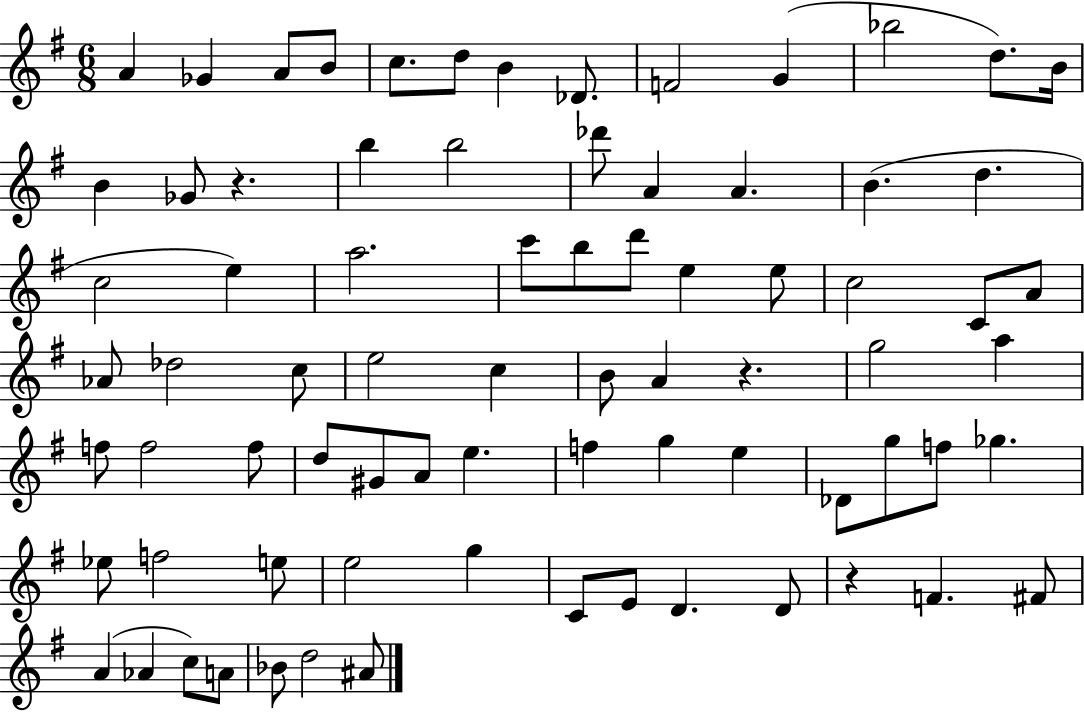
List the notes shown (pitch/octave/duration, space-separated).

A4/q Gb4/q A4/e B4/e C5/e. D5/e B4/q Db4/e. F4/h G4/q Bb5/h D5/e. B4/s B4/q Gb4/e R/q. B5/q B5/h Db6/e A4/q A4/q. B4/q. D5/q. C5/h E5/q A5/h. C6/e B5/e D6/e E5/q E5/e C5/h C4/e A4/e Ab4/e Db5/h C5/e E5/h C5/q B4/e A4/q R/q. G5/h A5/q F5/e F5/h F5/e D5/e G#4/e A4/e E5/q. F5/q G5/q E5/q Db4/e G5/e F5/e Gb5/q. Eb5/e F5/h E5/e E5/h G5/q C4/e E4/e D4/q. D4/e R/q F4/q. F#4/e A4/q Ab4/q C5/e A4/e Bb4/e D5/h A#4/e